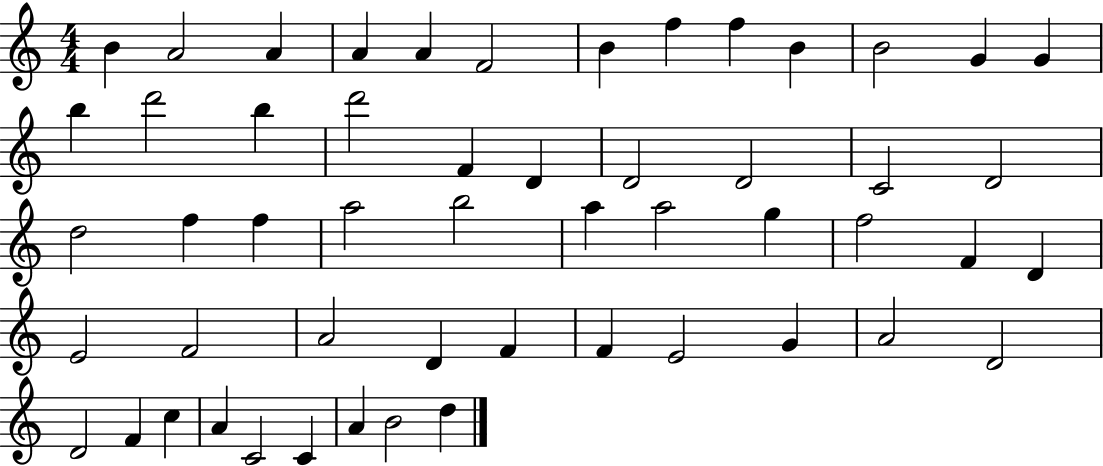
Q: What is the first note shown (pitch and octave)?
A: B4